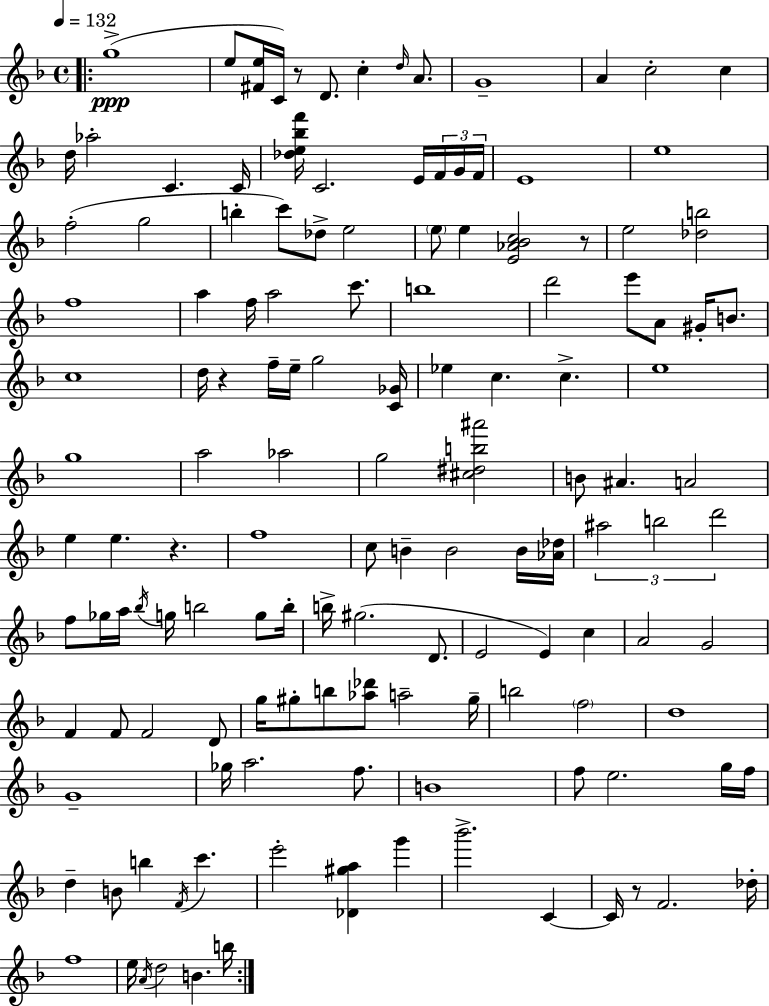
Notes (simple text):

G5/w E5/e [F#4,E5]/s C4/s R/e D4/e. C5/q {D5/s} A4/e. G4/w A4/q C5/h C5/q D5/s Ab5/h C4/q. C4/s [Db5,E5,Bb5,F6]/s C4/h. E4/s 3(F4/s G4/s F4/s) E4/w E5/w F5/h G5/h B5/q C6/e Db5/e E5/h E5/e E5/q [E4,Ab4,Bb4,C5]/h R/e E5/h [Db5,B5]/h F5/w A5/q F5/s A5/h C6/e. B5/w D6/h E6/e A4/e G#4/s B4/e. C5/w D5/s R/q F5/s E5/s G5/h [C4,Gb4]/s Eb5/q C5/q. C5/q. E5/w G5/w A5/h Ab5/h G5/h [C#5,D#5,B5,A#6]/h B4/e A#4/q. A4/h E5/q E5/q. R/q. F5/w C5/e B4/q B4/h B4/s [Ab4,Db5]/s 3(A#5/h B5/h D6/h) F5/e Gb5/s A5/s {Bb5/s} G5/s B5/h G5/e B5/s B5/s G#5/h. D4/e. E4/h E4/q C5/q A4/h G4/h F4/q F4/e F4/h D4/e G5/s G#5/e B5/e [Ab5,Db6]/e A5/h G#5/s B5/h F5/h D5/w G4/w Gb5/s A5/h. F5/e. B4/w F5/e E5/h. G5/s F5/s D5/q B4/e B5/q {F4/s} C6/q. E6/h [Db4,G#5,A5]/q G6/q Bb6/h. C4/q C4/s R/e F4/h. Db5/s F5/w E5/s {A4/s} D5/h B4/q. B5/s